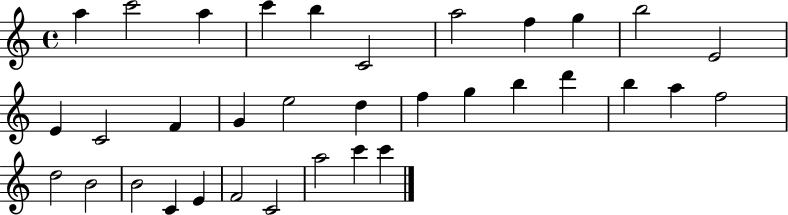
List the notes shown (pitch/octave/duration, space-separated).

A5/q C6/h A5/q C6/q B5/q C4/h A5/h F5/q G5/q B5/h E4/h E4/q C4/h F4/q G4/q E5/h D5/q F5/q G5/q B5/q D6/q B5/q A5/q F5/h D5/h B4/h B4/h C4/q E4/q F4/h C4/h A5/h C6/q C6/q